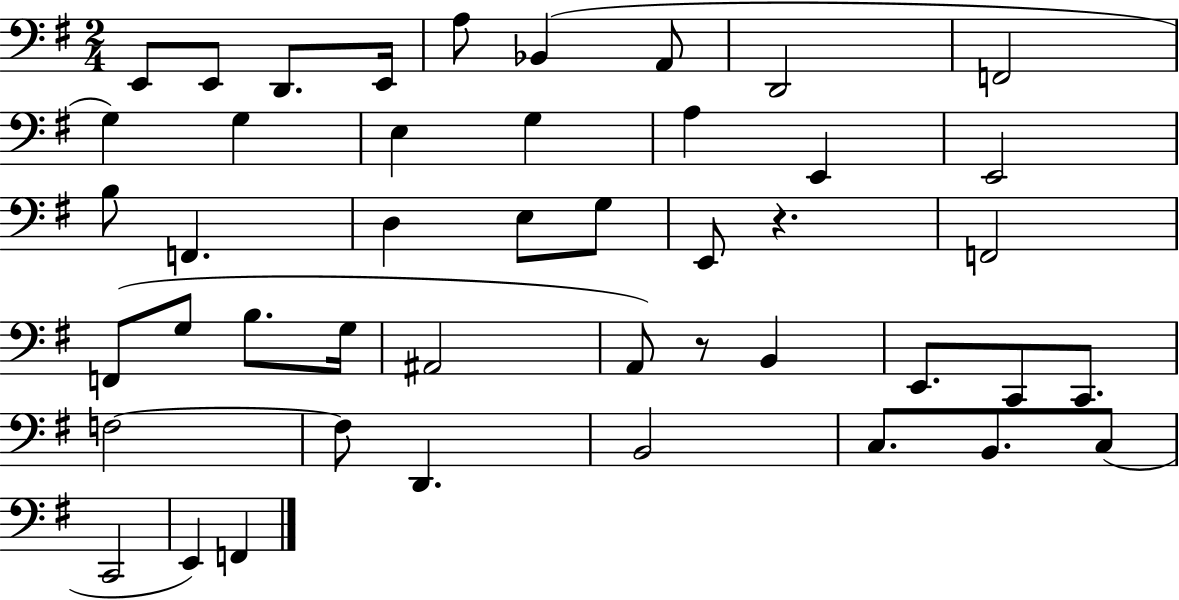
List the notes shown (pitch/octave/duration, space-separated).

E2/e E2/e D2/e. E2/s A3/e Bb2/q A2/e D2/h F2/h G3/q G3/q E3/q G3/q A3/q E2/q E2/h B3/e F2/q. D3/q E3/e G3/e E2/e R/q. F2/h F2/e G3/e B3/e. G3/s A#2/h A2/e R/e B2/q E2/e. C2/e C2/e. F3/h F3/e D2/q. B2/h C3/e. B2/e. C3/e C2/h E2/q F2/q